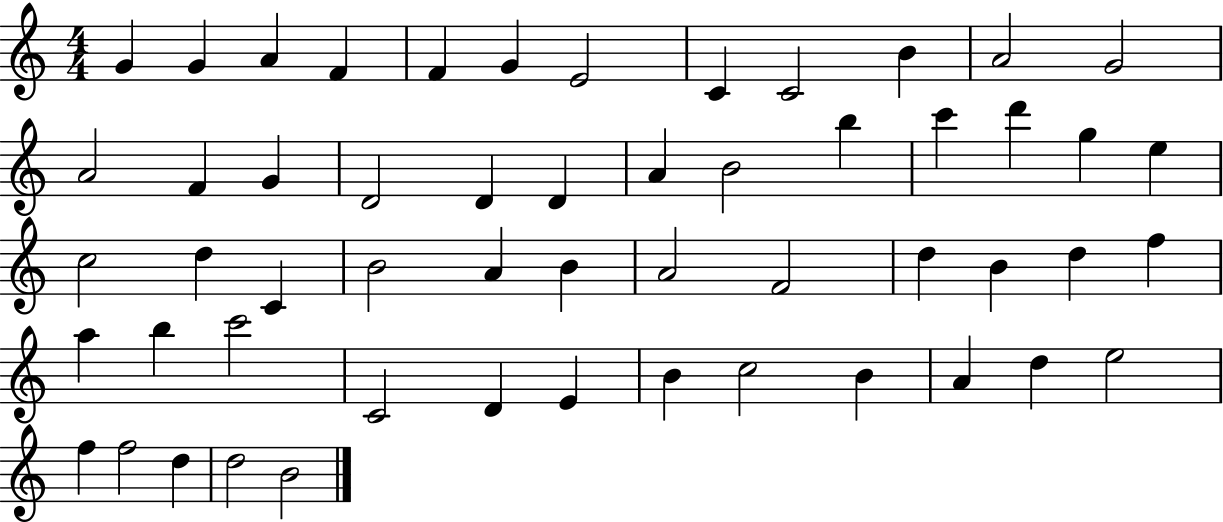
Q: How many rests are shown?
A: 0